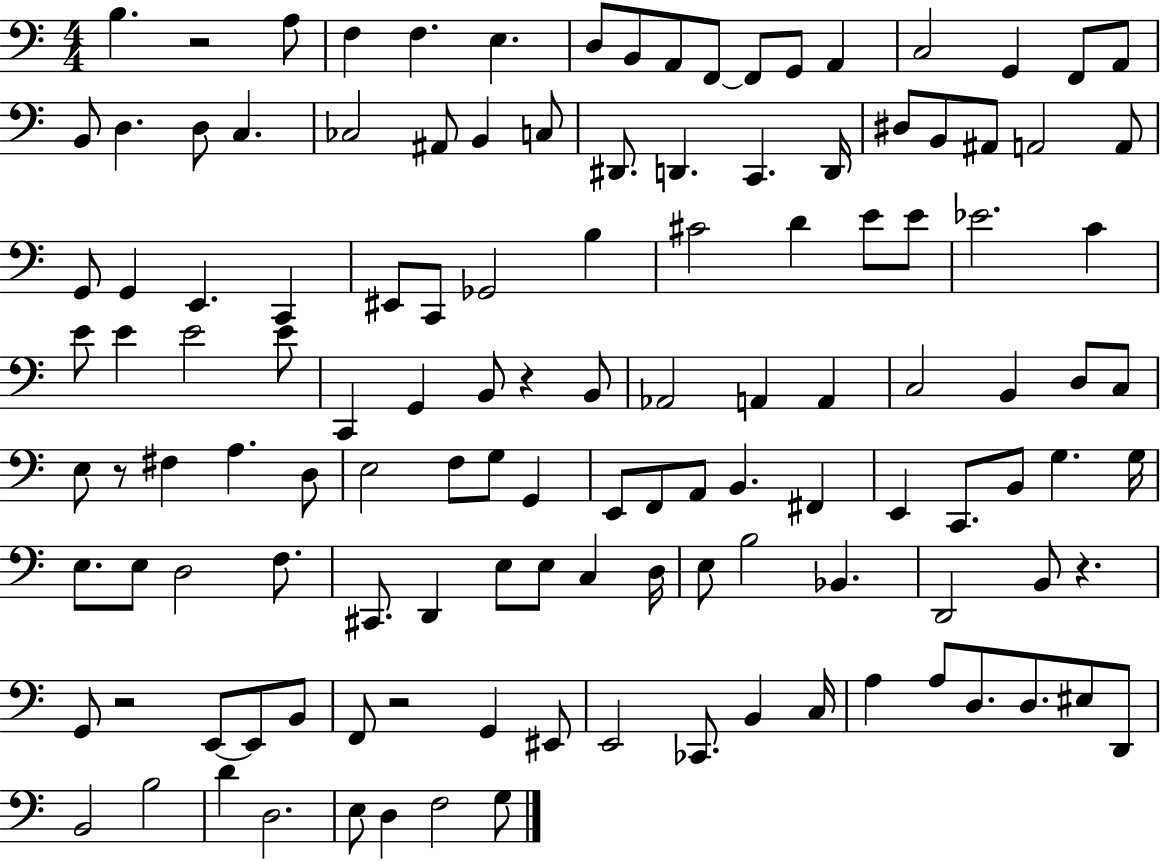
{
  \clef bass
  \numericTimeSignature
  \time 4/4
  \key c \major
  b4. r2 a8 | f4 f4. e4. | d8 b,8 a,8 f,8~ f,8 g,8 a,4 | c2 g,4 f,8 a,8 | \break b,8 d4. d8 c4. | ces2 ais,8 b,4 c8 | dis,8. d,4. c,4. d,16 | dis8 b,8 ais,8 a,2 a,8 | \break g,8 g,4 e,4. c,4 | eis,8 c,8 ges,2 b4 | cis'2 d'4 e'8 e'8 | ees'2. c'4 | \break e'8 e'4 e'2 e'8 | c,4 g,4 b,8 r4 b,8 | aes,2 a,4 a,4 | c2 b,4 d8 c8 | \break e8 r8 fis4 a4. d8 | e2 f8 g8 g,4 | e,8 f,8 a,8 b,4. fis,4 | e,4 c,8. b,8 g4. g16 | \break e8. e8 d2 f8. | cis,8. d,4 e8 e8 c4 d16 | e8 b2 bes,4. | d,2 b,8 r4. | \break g,8 r2 e,8~ e,8 b,8 | f,8 r2 g,4 eis,8 | e,2 ces,8. b,4 c16 | a4 a8 d8. d8. eis8 d,8 | \break b,2 b2 | d'4 d2. | e8 d4 f2 g8 | \bar "|."
}